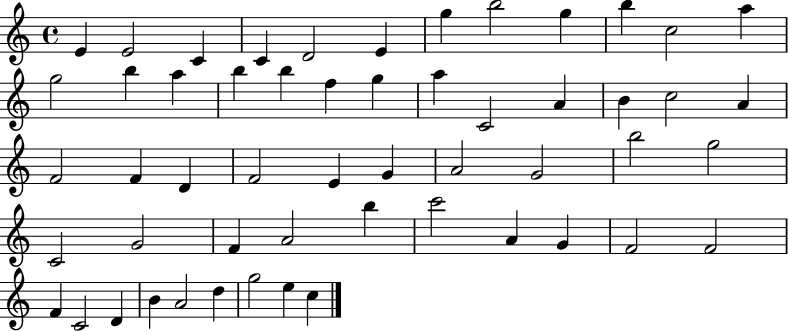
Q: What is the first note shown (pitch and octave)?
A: E4